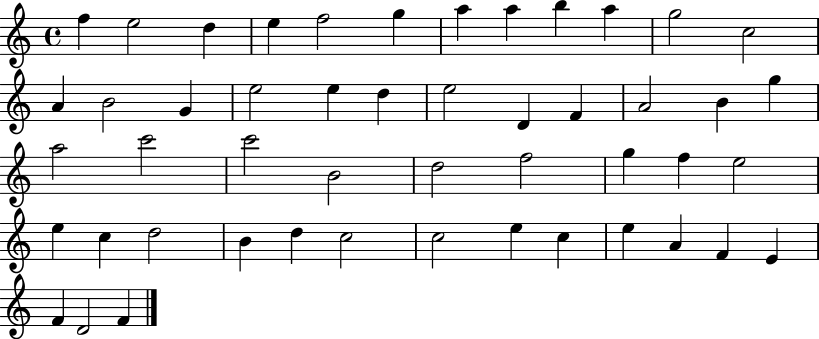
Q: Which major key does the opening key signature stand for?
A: C major